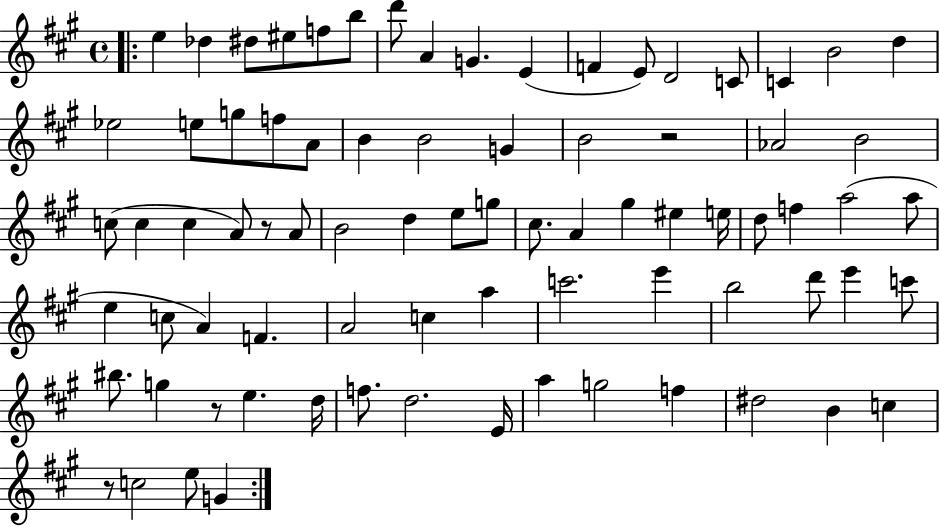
X:1
T:
M:C
L:1/8
K:A
|: e2 _d2 ^d ^e =f b | d' A2 =G3 (E2 | =F2 E) D4 =C | =C2 B4 d2 |
_e4 =e =g =f A | B2 B4 =G2 | B4 z4 | _A4 B4 |
(=c =c2 =c2 A) z A | B4 d2 e =g | c3/2 A2 g2 ^e2 =e/2 | d =f2 (a4 a |
e2 =c A2) =F3 | A4 =c2 a2 | =c'6 e'2 | b4 d' e'2 =c' |
^b3/2 =g2 z e3 d/2 | =f3/2 d6 E/2 | a2 =g4 =f2 | ^d4 B2 =c2 |
z =c4 e =G2 :|